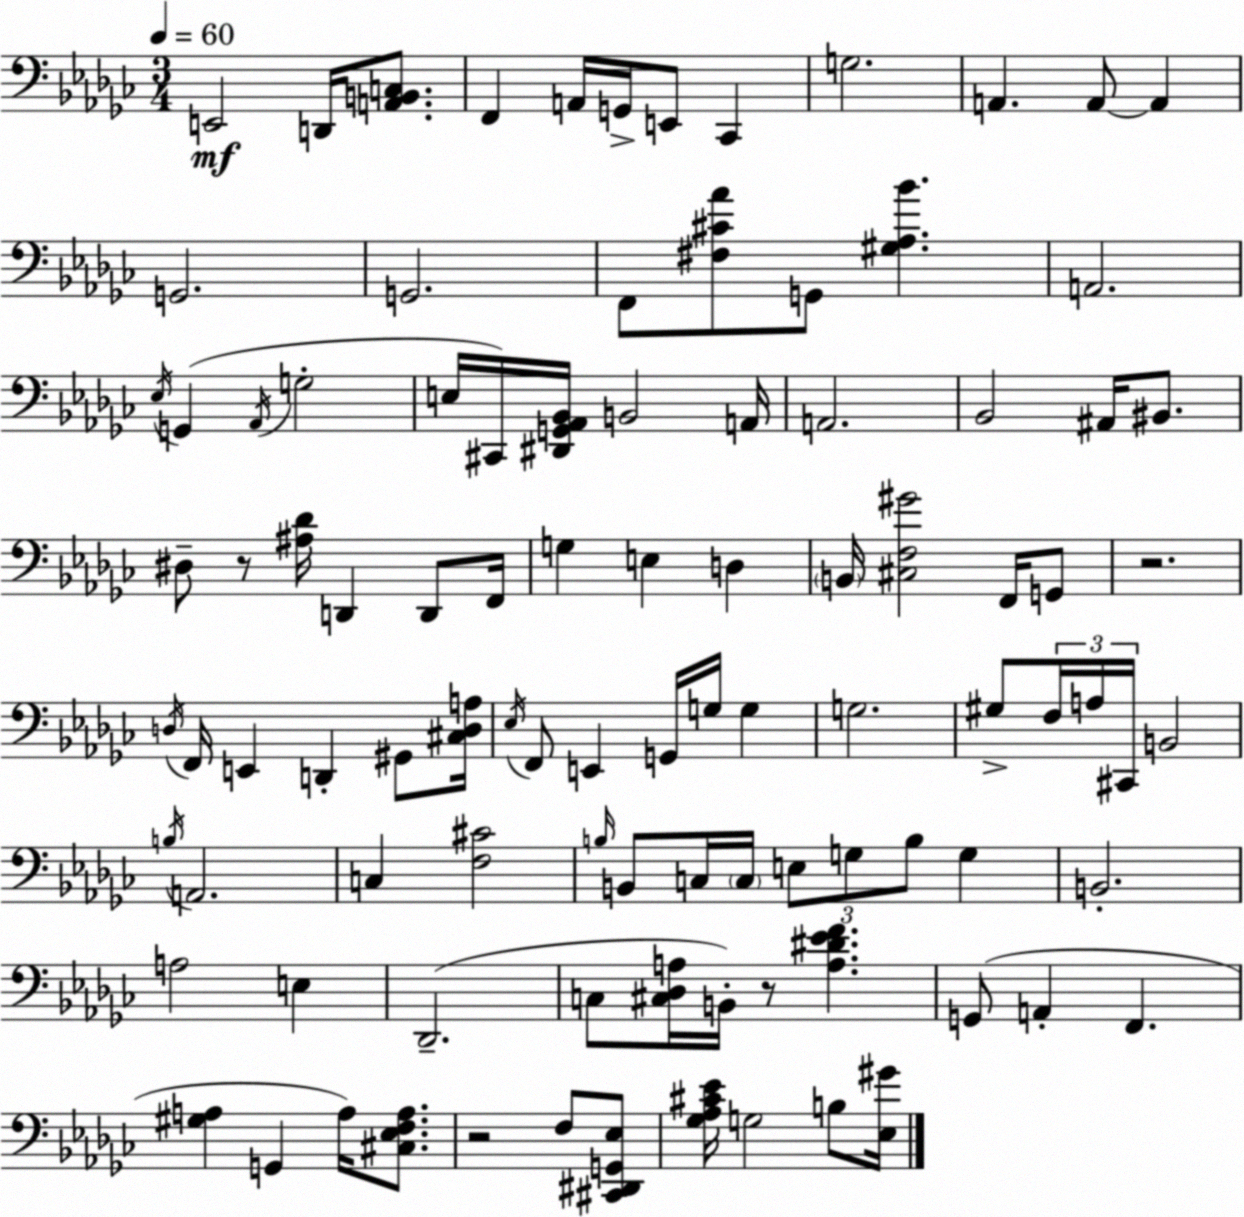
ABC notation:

X:1
T:
M:3/4
L:1/8
Q:1/4=60
K:Ebm clef=bass
!mf!=E,,4 =D,,/2 [=A,,=B,,=C,]3/2 | F,,2 =A,,/2 !accent!=G,,/2 =E,, C,,2 | =G,6 | =A,,3 =A,,- =A,,2 |
=G,,6 | =G,,6 | F,, [^F,^CA] =G,, [^G,A,B]3 | =A,,6 |
{/E,/2} (=G,,2 {/A,,/2} .=G,4 | =E,/2 ^C,,/2) [^D,,=G,,A,,B,,]/2 =B,,4 =A,,/2 | =A,,6 | B,,4 ^A,,/2 ^B,,3/2 |
!tenuto!^D, z [^A,_D]/2 =D,,2 =D,, F,,/2 | =G,2 =E,2 =D,2 | =B,,/2 [^C,F,^G]4 F,,/2 =G,, | z6 |
{/=D,/2} F,,/2 =E,,2 .=D,,2 ^G,, [^C,=D,=A,]/2 | {/E,/2} F,, =E,,2 =G,,/2 =G,/2 =G,2 | =G,6 | !accent!^G, (3F,/2 =A,/2 ^C,,/2 =B,,4 |
{/=B,/2} =A,,6 | =C,2 [F,^C]4 | {=B,/2} =B,, =C,/2 =C,/2 (3=E, =G, =B, =G,2 | .=B,,6 |
=A,4 =E,2 | (!tenuto!D,,6 | =C, [^C,D,=A,]/2 .=B,,/2) z [=A,^DEF]3 | (=G,, .=A,,2 F,,3 |
[^G,=A,]2 =G,,2 =A,/2) [^C,E,F,=A,]3/2 | z4 F, [^C,,^D,,=G,,E,] | [G,A,^CE]/2 =G,4 =B, [E,^G]/2 |]